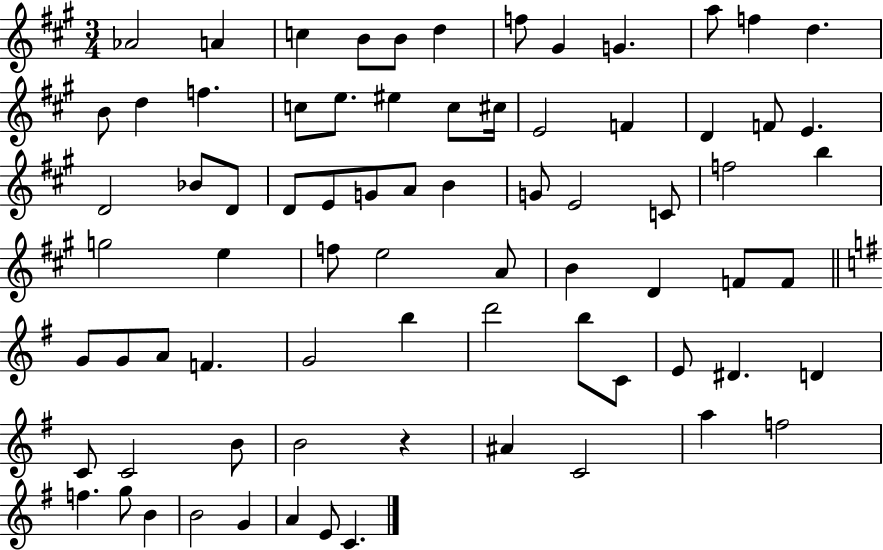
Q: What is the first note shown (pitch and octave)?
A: Ab4